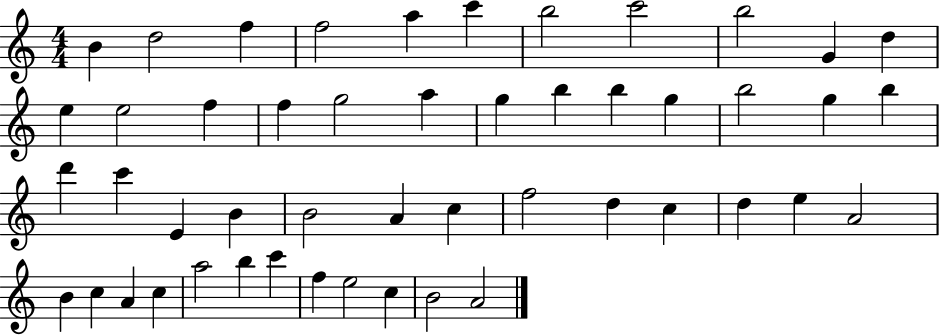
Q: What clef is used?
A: treble